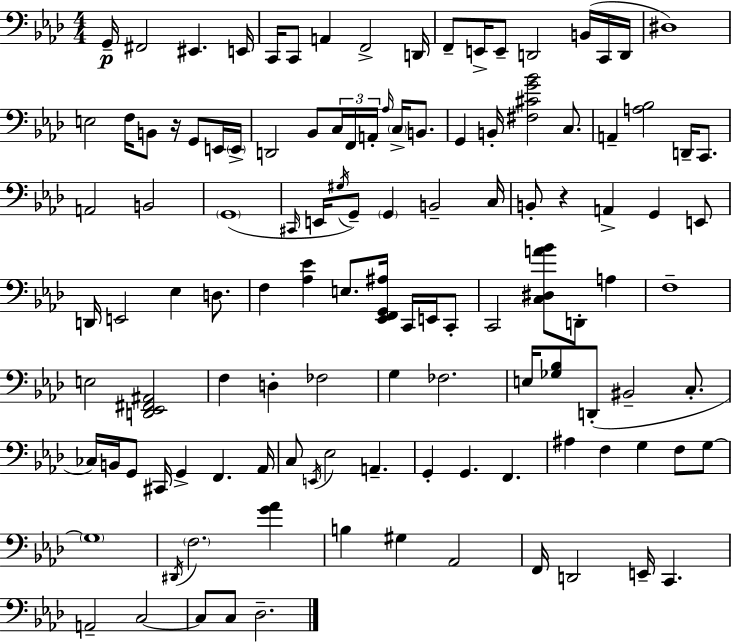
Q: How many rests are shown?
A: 2